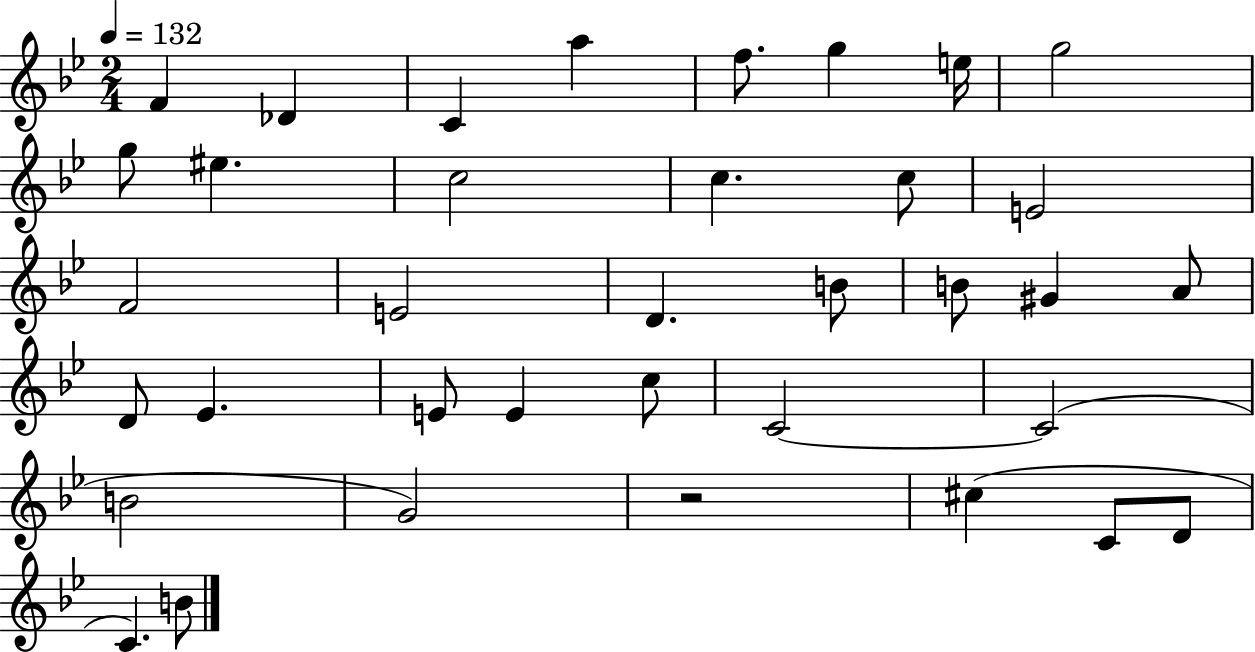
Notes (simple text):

F4/q Db4/q C4/q A5/q F5/e. G5/q E5/s G5/h G5/e E#5/q. C5/h C5/q. C5/e E4/h F4/h E4/h D4/q. B4/e B4/e G#4/q A4/e D4/e Eb4/q. E4/e E4/q C5/e C4/h C4/h B4/h G4/h R/h C#5/q C4/e D4/e C4/q. B4/e